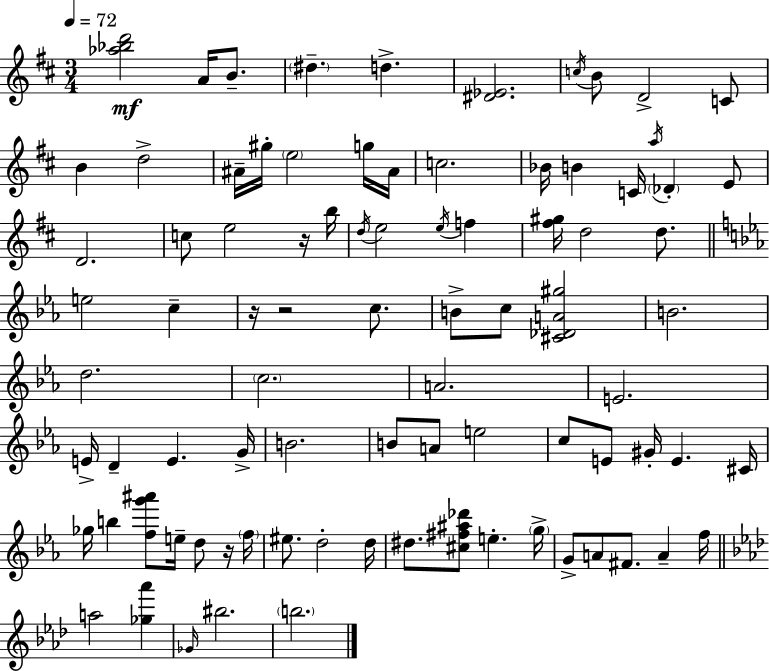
{
  \clef treble
  \numericTimeSignature
  \time 3/4
  \key d \major
  \tempo 4 = 72
  <aes'' bes'' d'''>2\mf a'16 b'8.-- | \parenthesize dis''4.-- d''4.-> | <dis' ees'>2. | \acciaccatura { c''16 } b'8 d'2-> c'8 | \break b'4 d''2-> | ais'16-- gis''16-. \parenthesize e''2 g''16 ais'16 | c''2. | bes'16 b'4 c'16 \acciaccatura { a''16 } \parenthesize des'4-. e'8 | \break d'2. | c''8 e''2 r16 b''16 | \acciaccatura { d''16 } e''2 \acciaccatura { e''16 } f''4 | <fis'' gis''>16 d''2 d''8. | \break \bar "||" \break \key c \minor e''2 c''4-- | r16 r2 c''8. | b'8-> c''8 <cis' des' a' gis''>2 | b'2. | \break d''2. | \parenthesize c''2. | a'2. | e'2. | \break e'16-> d'4-- e'4. g'16-> | b'2. | b'8 a'8 e''2 | c''8 e'8 gis'16-. e'4. cis'16 | \break ges''16 b''4 <f'' g''' ais'''>8 e''16-- d''8 r16 \parenthesize f''16 | eis''8. d''2-. d''16 | dis''8. <cis'' fis'' ais'' des'''>8 e''4.-. \parenthesize g''16-> | g'8-> a'8 fis'8. a'4-- f''16 | \break \bar "||" \break \key aes \major a''2 <ges'' aes'''>4 | \grace { ges'16 } bis''2. | \parenthesize b''2. | \bar "|."
}